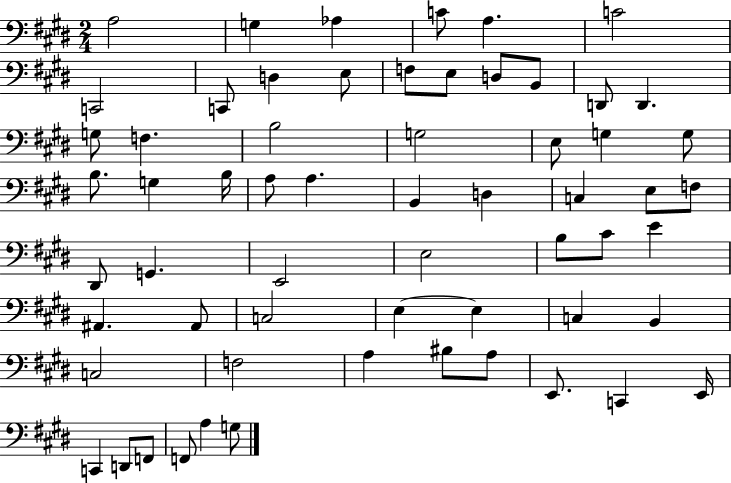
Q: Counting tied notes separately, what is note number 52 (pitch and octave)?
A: A3